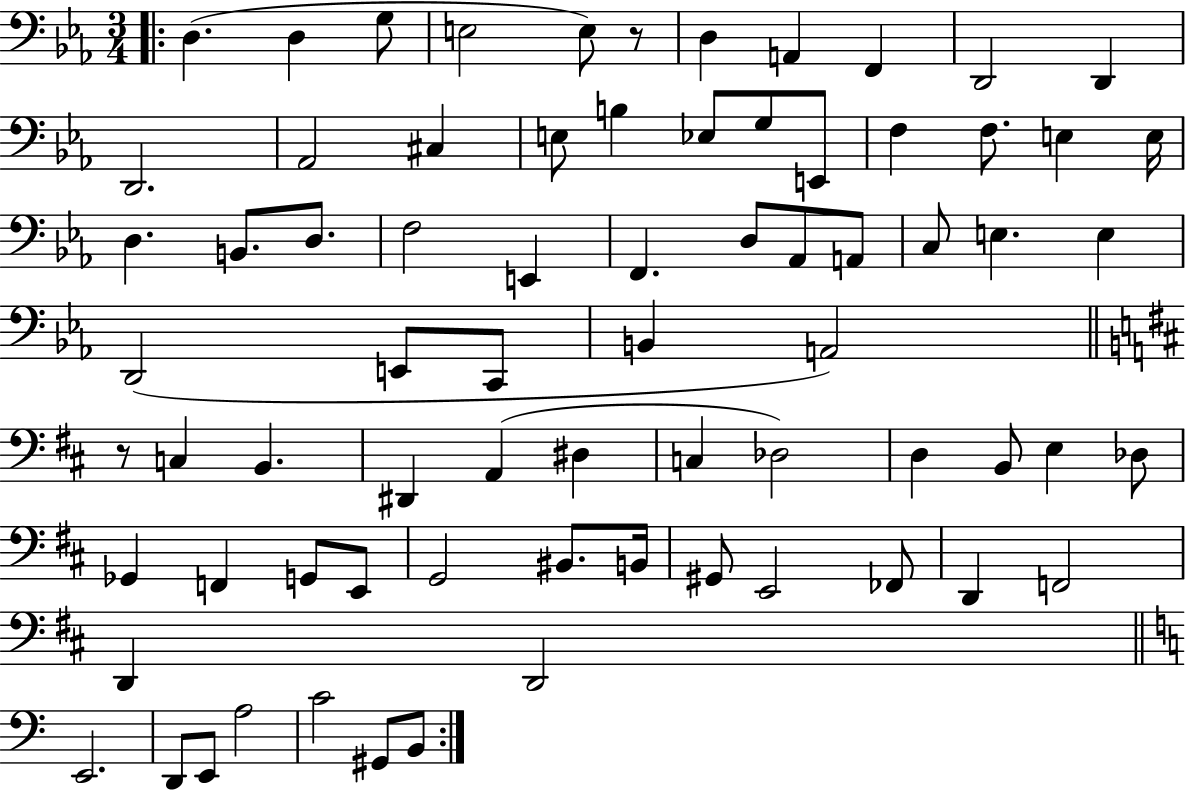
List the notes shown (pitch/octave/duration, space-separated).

D3/q. D3/q G3/e E3/h E3/e R/e D3/q A2/q F2/q D2/h D2/q D2/h. Ab2/h C#3/q E3/e B3/q Eb3/e G3/e E2/e F3/q F3/e. E3/q E3/s D3/q. B2/e. D3/e. F3/h E2/q F2/q. D3/e Ab2/e A2/e C3/e E3/q. E3/q D2/h E2/e C2/e B2/q A2/h R/e C3/q B2/q. D#2/q A2/q D#3/q C3/q Db3/h D3/q B2/e E3/q Db3/e Gb2/q F2/q G2/e E2/e G2/h B#2/e. B2/s G#2/e E2/h Fb2/e D2/q F2/h D2/q D2/h E2/h. D2/e E2/e A3/h C4/h G#2/e B2/e